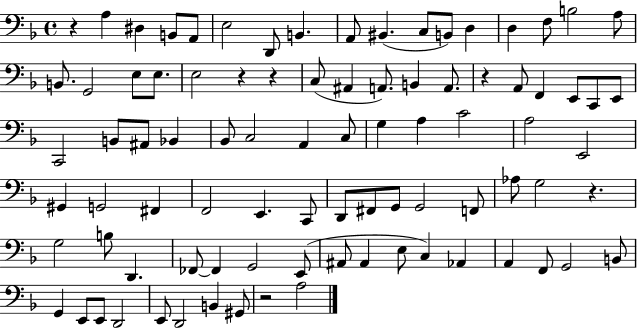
R/q A3/q D#3/q B2/e A2/e E3/h D2/e B2/q. A2/e B#2/q. C3/e B2/e D3/q D3/q F3/e B3/h A3/e B2/e. G2/h E3/e E3/e. E3/h R/q R/q C3/e A#2/q A2/e. B2/q A2/e. R/q A2/e F2/q E2/e C2/e E2/e C2/h B2/e A#2/e Bb2/q Bb2/e C3/h A2/q C3/e G3/q A3/q C4/h A3/h E2/h G#2/q G2/h F#2/q F2/h E2/q. C2/e D2/e F#2/e G2/e G2/h F2/e Ab3/e G3/h R/q. G3/h B3/e D2/q. Fb2/e Fb2/q G2/h E2/e A#2/e A#2/q E3/e C3/q Ab2/q A2/q F2/e G2/h B2/e G2/q E2/e E2/e D2/h E2/e D2/h B2/q G#2/e R/h A3/h